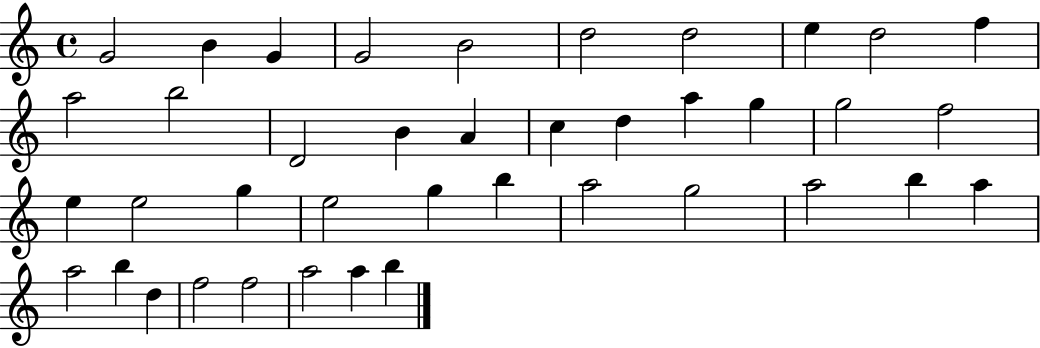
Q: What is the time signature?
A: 4/4